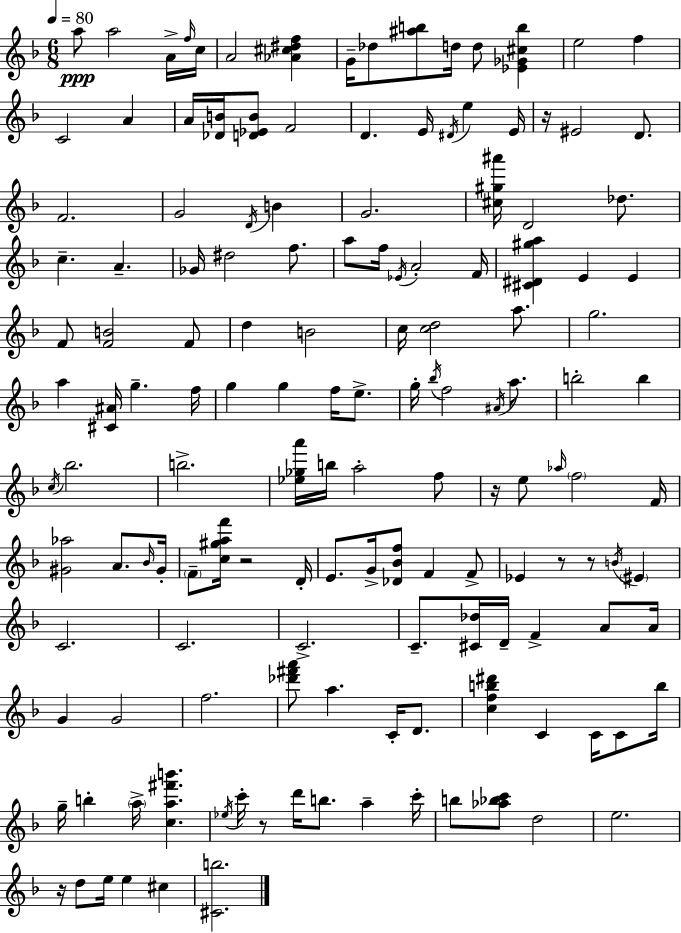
A5/e A5/h A4/s {F5/s} C5/s A4/h [Ab4,C#5,D#5,F5]/q G4/s Db5/e [A#5,B5]/e D5/s D5/e [Eb4,Gb4,C#5,B5]/q E5/h F5/q C4/h A4/q A4/s [Db4,B4]/s [D4,Eb4,B4]/e F4/h D4/q. E4/s {D#4/s} E5/q E4/s R/s E#4/h D4/e. F4/h. G4/h {D4/s} B4/q G4/h. [C#5,G#5,A#6]/s D4/h Db5/e. C5/q. A4/q. Gb4/s D#5/h F5/e. A5/e F5/s {Eb4/s} A4/h F4/s [C#4,D#4,G#5,A5]/q E4/q E4/q F4/e [F4,B4]/h F4/e D5/q B4/h C5/s [C5,D5]/h A5/e. G5/h. A5/q [C#4,A#4]/s G5/q. F5/s G5/q G5/q F5/s E5/e. G5/s {Bb5/s} F5/h {A#4/s} A5/e. B5/h B5/q {C5/s} Bb5/h. B5/h. [Eb5,Gb5,A6]/s B5/s A5/h F5/e R/s E5/e {Ab5/s} F5/h F4/s [G#4,Ab5]/h A4/e. {Bb4/s} G#4/s F4/e [C5,G#5,A5,F6]/s R/h D4/s E4/e. G4/s [Db4,Bb4,F5]/e F4/q F4/e Eb4/q R/e R/e {B4/s} E#4/q C4/h. C4/h. C4/h. C4/e. [C#4,Db5]/s D4/s F4/q A4/e A4/s G4/q G4/h F5/h. [Db6,F#6,A6]/e A5/q. C4/s D4/e. [C5,F5,B5,D#6]/q C4/q C4/s C4/e B5/s G5/s B5/q A5/s [C5,A5,F#6,B6]/q. {Eb5/s} C6/s R/e D6/s B5/e. A5/q C6/s B5/e [Ab5,Bb5,C6]/e D5/h E5/h. R/s D5/e E5/s E5/q C#5/q [C#4,B5]/h.